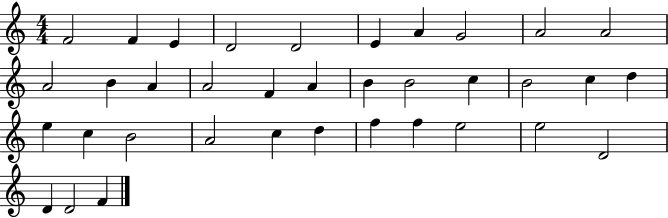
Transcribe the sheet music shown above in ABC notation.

X:1
T:
M:4/4
L:1/8
K:C
F4 F2 E2 | D4 D4 | E2 A2 G4 | A4 A4 |
A4 B2 A2 | A4 F2 A2 | B2 B4 c2 | B4 c2 d2 |
e2 c2 B4 | A4 c2 d2 | f2 f2 e4 | e4 D4 |
D2 D4 F2 |]